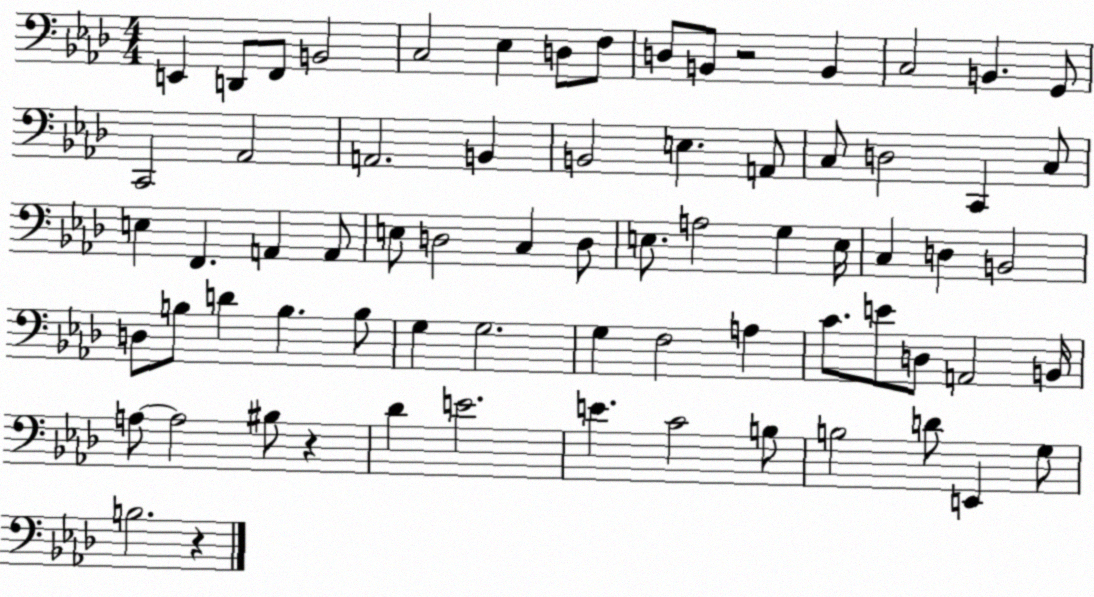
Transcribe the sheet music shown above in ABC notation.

X:1
T:
M:4/4
L:1/8
K:Ab clef=bass
=E,,2 =D,, F,, =B,,4 | C,4 E,2 =D, F, | =D, =B,, z4 =B,,2 | C,4 =B,,3 G,, |
C,,4 A,,4 | =A,,6 =B,,2 | =B,,4 =E,3 =A,, | C, =D,4 C,,2 C, |
=E,2 F,,3 =A,,2 =A,, | =E, =D,4 C,2 =D, | =E,3/2 =A,4 G,2 =E,/2 | C,2 =D,2 =B,,4 |
=D, =B, =D2 =B,3 =B, | G,2 G,6 | G,2 F,4 =A,2 | C3/2 =E =D, =A,,4 =B,,/2 |
=A,- =A,4 ^B, z2 | D2 =E6 | =E3 C4 =B, | =B,4 =D =E,,2 G, |
=B,6 z2 |]